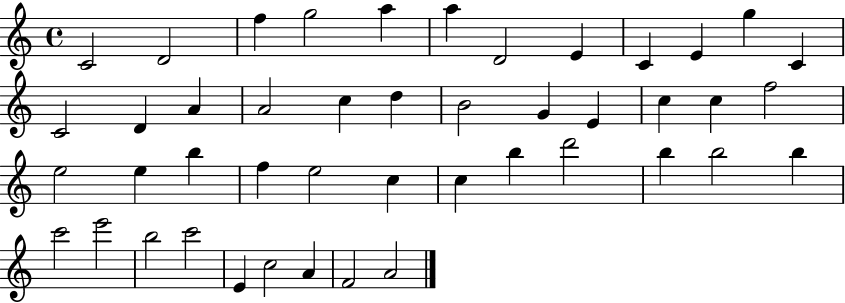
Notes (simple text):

C4/h D4/h F5/q G5/h A5/q A5/q D4/h E4/q C4/q E4/q G5/q C4/q C4/h D4/q A4/q A4/h C5/q D5/q B4/h G4/q E4/q C5/q C5/q F5/h E5/h E5/q B5/q F5/q E5/h C5/q C5/q B5/q D6/h B5/q B5/h B5/q C6/h E6/h B5/h C6/h E4/q C5/h A4/q F4/h A4/h